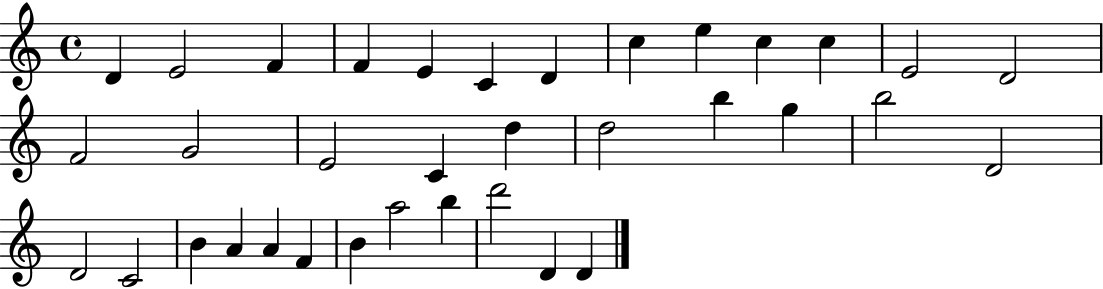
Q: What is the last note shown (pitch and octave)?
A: D4